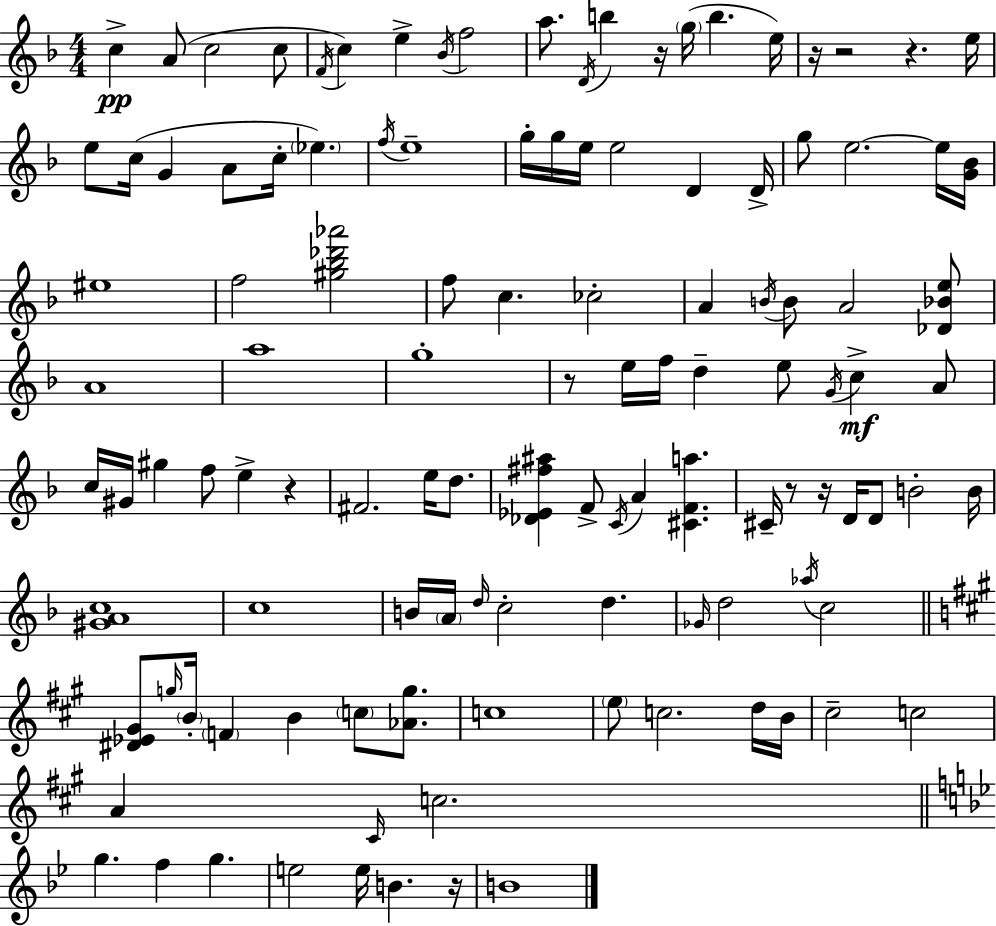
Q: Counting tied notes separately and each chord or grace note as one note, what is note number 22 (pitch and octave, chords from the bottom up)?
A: Eb5